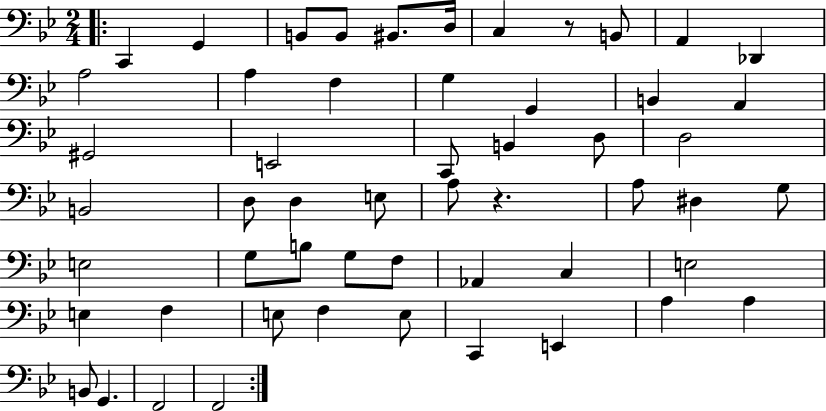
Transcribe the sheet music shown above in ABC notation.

X:1
T:
M:2/4
L:1/8
K:Bb clef=bass
|: C,,2 G,,2 | =B,, =B,, ^B,,3/2 D,/2 | C,2 z =B,, | A,,2 _D,,2 |
A,4 | A,2 F,2 | G,2 G,,2 | =B,,2 A,,2 |
^G,,4 | =E,,4 | C,, =B,,2 D, | D,4 |
=B,,4 | D, D,2 =E, | A, z3 | A, ^D,2 G, |
=E,4 | G, =B, G, F, | _A,,2 C,2 | =E,4 |
=E,2 F,2 | =E, F,2 =E, | C,,2 =E,,2 | A,2 A,2 |
=B,, G,,3 | F,,4 | F,,4 :|